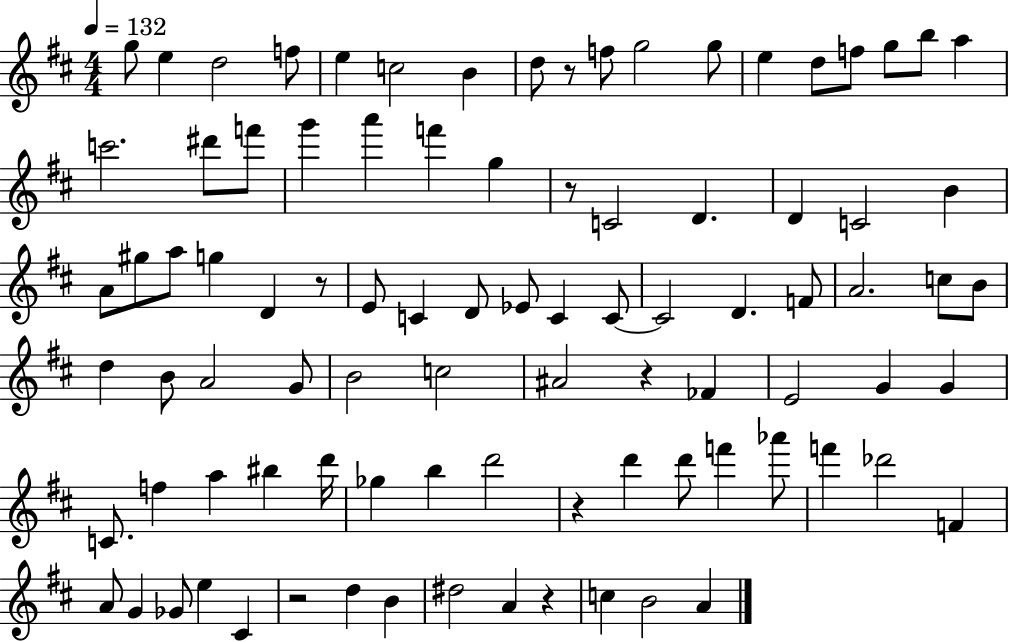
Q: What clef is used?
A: treble